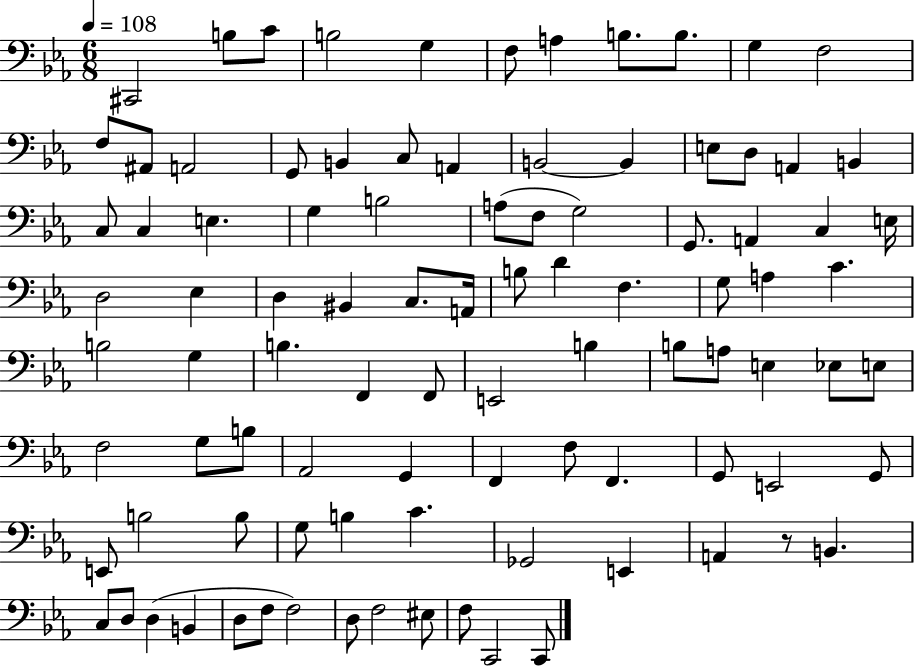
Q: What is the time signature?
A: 6/8